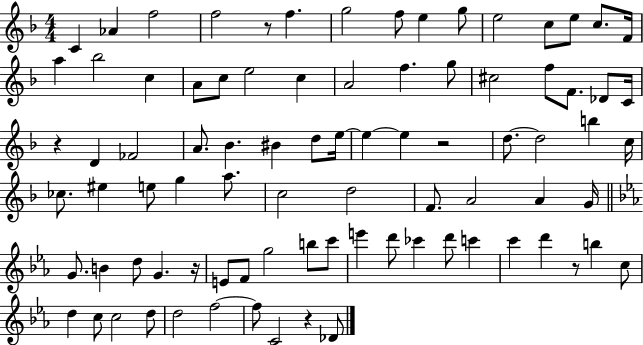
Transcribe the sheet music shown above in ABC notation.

X:1
T:
M:4/4
L:1/8
K:F
C2 _A2 f4 | f4 z f3 | g4 f e2 g | e4 c e c3/2 F/2 |
a2 b4 c2 | A c e4 c2 | A4 f3 g | ^c4 f F3/2 _D =C/2 |
z2 D2 _F4 | A3/2 B3 ^B2 d e/2- | e2- e2 z4 | d3/2- d4 =b2 c/2 |
_c3/2 ^e2 =e g2 a3/2 | c4 d4 | F3/2 A4 A2 G/2 ||
K:Cm
G3/2 =B2 d G3 z/2 | =E F g4 =b c' | =e'2 d' _c'2 d' =c'2 | c'2 d'2 z =b2 c |
d2 c c4 d | d4 f4- | f C4 z2 _D |]